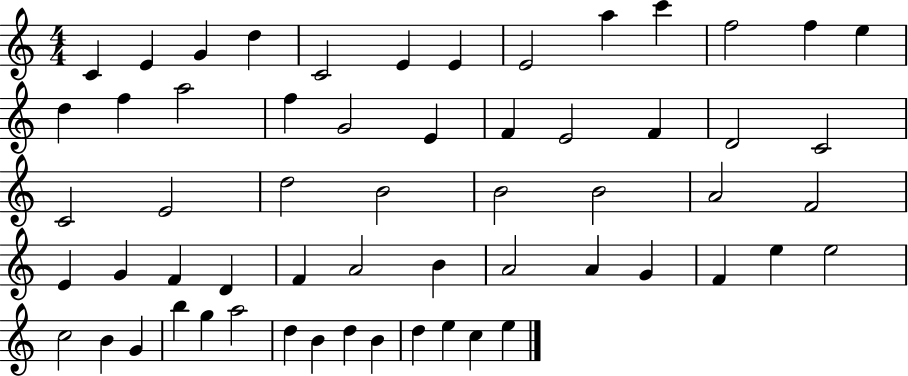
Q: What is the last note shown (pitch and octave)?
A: E5